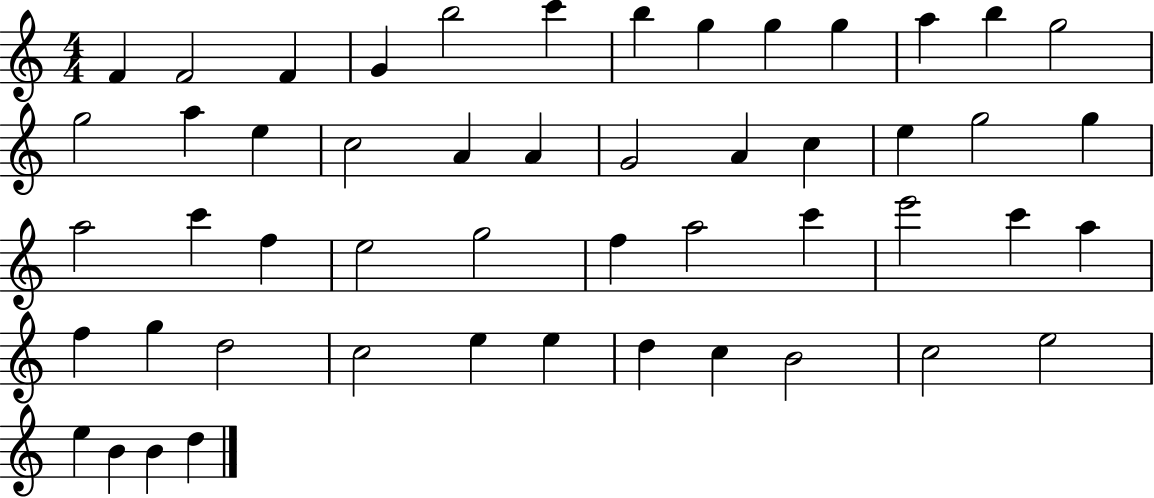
F4/q F4/h F4/q G4/q B5/h C6/q B5/q G5/q G5/q G5/q A5/q B5/q G5/h G5/h A5/q E5/q C5/h A4/q A4/q G4/h A4/q C5/q E5/q G5/h G5/q A5/h C6/q F5/q E5/h G5/h F5/q A5/h C6/q E6/h C6/q A5/q F5/q G5/q D5/h C5/h E5/q E5/q D5/q C5/q B4/h C5/h E5/h E5/q B4/q B4/q D5/q